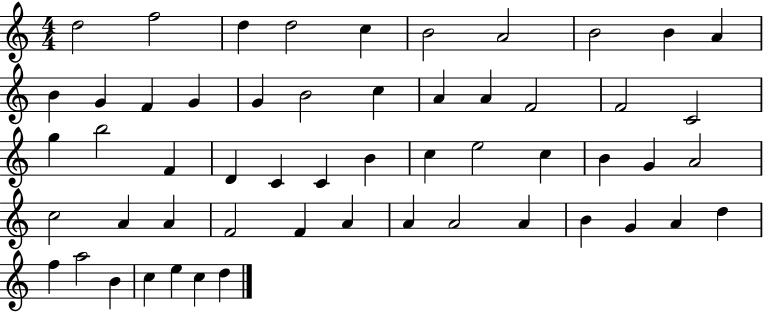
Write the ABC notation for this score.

X:1
T:
M:4/4
L:1/8
K:C
d4 f4 | d2 d4 c2 | B4 A4 | B4 B2 A2 |
B2 G2 F2 G2 | G2 B4 c2 | A2 A2 F4 | F4 C4 |
g2 b4 F2 | D2 C2 C2 B2 | c2 e4 c2 | B2 G2 A4 |
c4 A2 A2 | F4 F2 A2 | A2 A4 A2 | B2 G2 A2 d2 |
f2 a4 B2 | c2 e2 c2 d2 |]